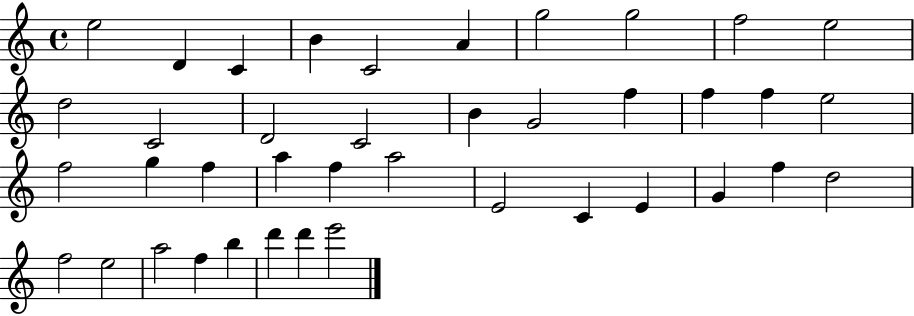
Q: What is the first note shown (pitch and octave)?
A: E5